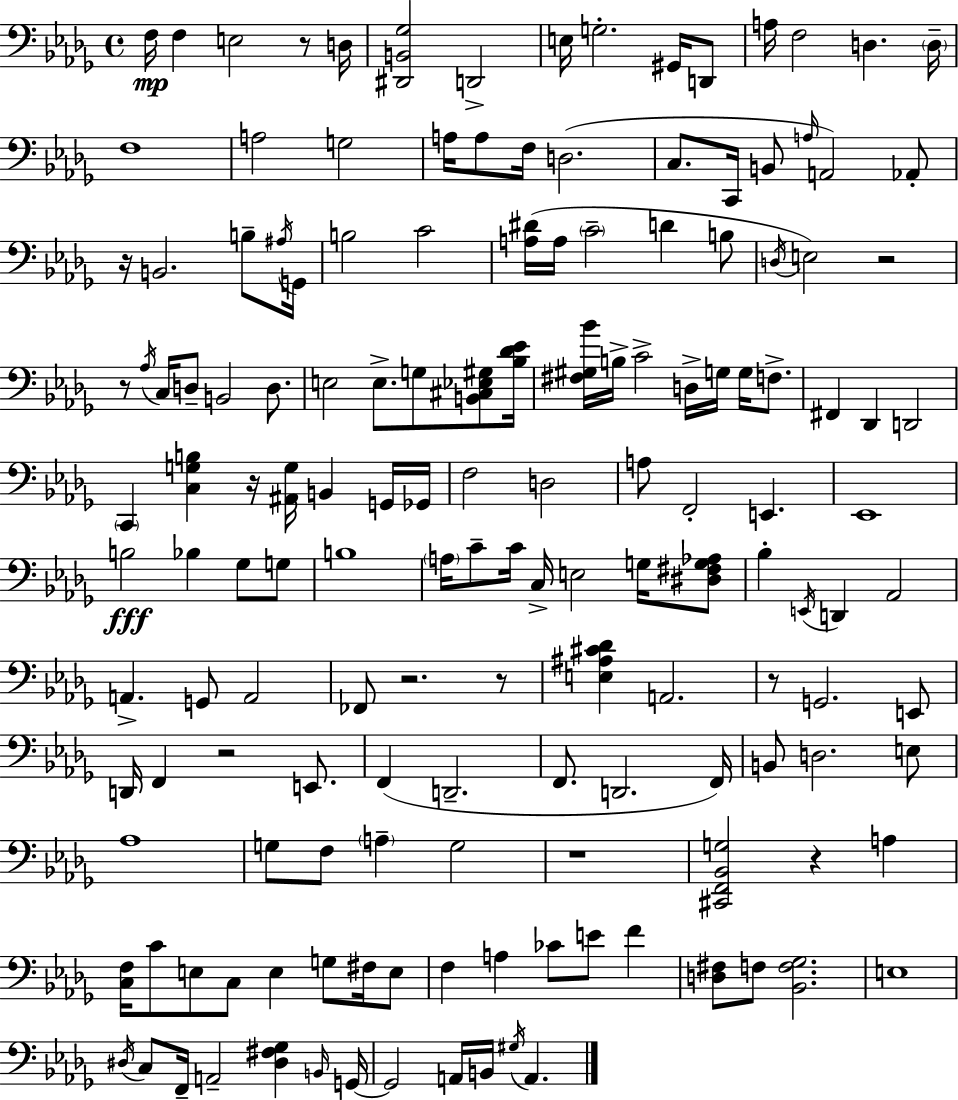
{
  \clef bass
  \time 4/4
  \defaultTimeSignature
  \key bes \minor
  f16\mp f4 e2 r8 d16 | <dis, b, ges>2 d,2-> | e16 g2.-. gis,16 d,8 | a16 f2 d4. \parenthesize d16-- | \break f1 | a2 g2 | a16 a8 f16 d2.( | c8. c,16 b,8 \grace { a16 } a,2) aes,8-. | \break r16 b,2. b8-- \acciaccatura { ais16 } g,16 | b2 c'2 | <a dis'>16( a16 \parenthesize c'2-- d'4 b8 | \acciaccatura { d16 }) e2 r2 | \break r8 \acciaccatura { aes16 } c16 d8-- b,2 d8. | e2 e8.-> g8 <b, cis ees gis>8 <bes des' ees'>16 | <fis gis bes'>16 b16-> c'2-> d16-> g16 g16 f8.-> | fis,4 des,4 d,2 | \break \parenthesize c,4 <c g b>4 r16 <ais, g>16 b,4 g,16 ges,16 | f2 d2 | a8 f,2-. e,4. | ees,1 | \break b2\fff bes4 ges8 g8 | b1 | \parenthesize a16 c'8-- c'16 c16-> e2 g16 <dis fis g aes>8 | bes4-. \acciaccatura { e,16 } d,4 aes,2 | \break a,4.-> g,8 a,2 | fes,8 r2. r8 | <e ais cis' des'>4 a,2. | r8 g,2. e,8 | \break d,16 f,4 r2 e,8. | f,4( d,2.-- | f,8. d,2. f,16) | b,8 d2. e8 | \break aes1 | g8 f8 \parenthesize a4-- g2 | r1 | <cis, f, bes, g>2 r4 a4 | \break <c f>16 c'8 e8 c8 e4 g8 fis16 e8 | f4 a4 ces'8 e'8 f'4 | <d fis>8 f8 <bes, f ges>2. | e1 | \break \acciaccatura { dis16 } c8 f,16-- a,2-- <dis fis ges>4 \grace { b,16 } g,16~ | g,2 a,16 b,16 \acciaccatura { gis16 } a,4. | \bar "|."
}